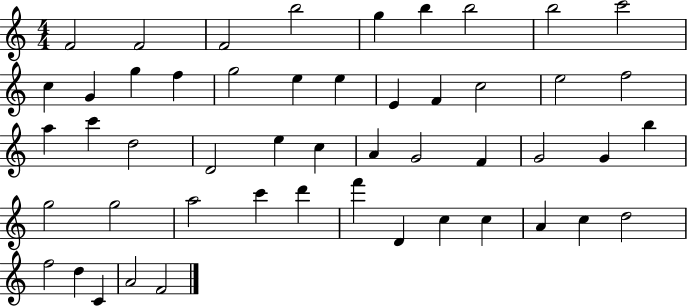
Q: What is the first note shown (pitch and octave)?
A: F4